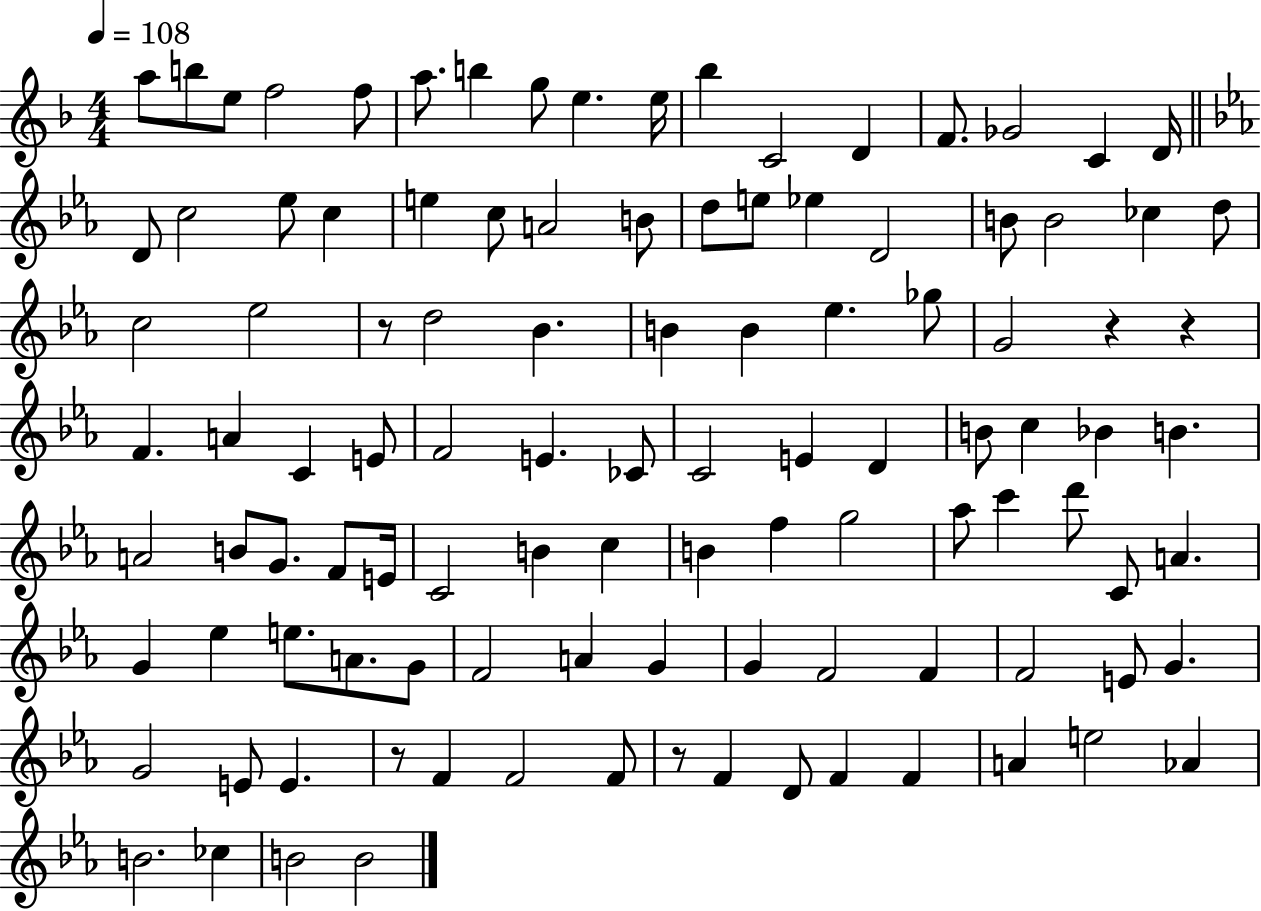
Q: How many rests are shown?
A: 5